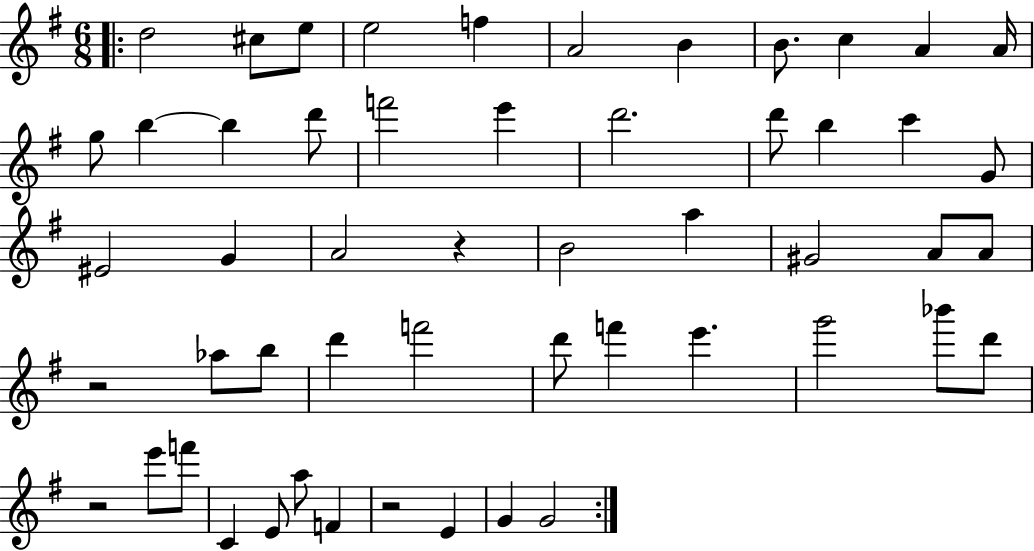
{
  \clef treble
  \numericTimeSignature
  \time 6/8
  \key g \major
  \repeat volta 2 { \bar ".|:" d''2 cis''8 e''8 | e''2 f''4 | a'2 b'4 | b'8. c''4 a'4 a'16 | \break g''8 b''4~ b''4 d'''8 | f'''2 e'''4 | d'''2. | d'''8 b''4 c'''4 g'8 | \break eis'2 g'4 | a'2 r4 | b'2 a''4 | gis'2 a'8 a'8 | \break r2 aes''8 b''8 | d'''4 f'''2 | d'''8 f'''4 e'''4. | g'''2 bes'''8 d'''8 | \break r2 e'''8 f'''8 | c'4 e'8 a''8 f'4 | r2 e'4 | g'4 g'2 | \break }
}